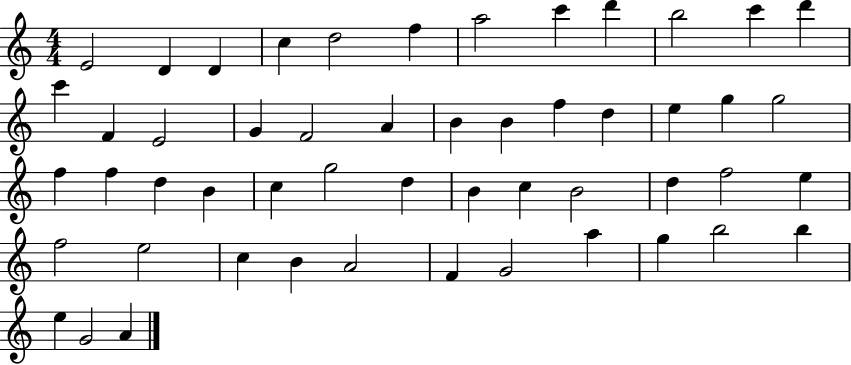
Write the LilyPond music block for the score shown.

{
  \clef treble
  \numericTimeSignature
  \time 4/4
  \key c \major
  e'2 d'4 d'4 | c''4 d''2 f''4 | a''2 c'''4 d'''4 | b''2 c'''4 d'''4 | \break c'''4 f'4 e'2 | g'4 f'2 a'4 | b'4 b'4 f''4 d''4 | e''4 g''4 g''2 | \break f''4 f''4 d''4 b'4 | c''4 g''2 d''4 | b'4 c''4 b'2 | d''4 f''2 e''4 | \break f''2 e''2 | c''4 b'4 a'2 | f'4 g'2 a''4 | g''4 b''2 b''4 | \break e''4 g'2 a'4 | \bar "|."
}